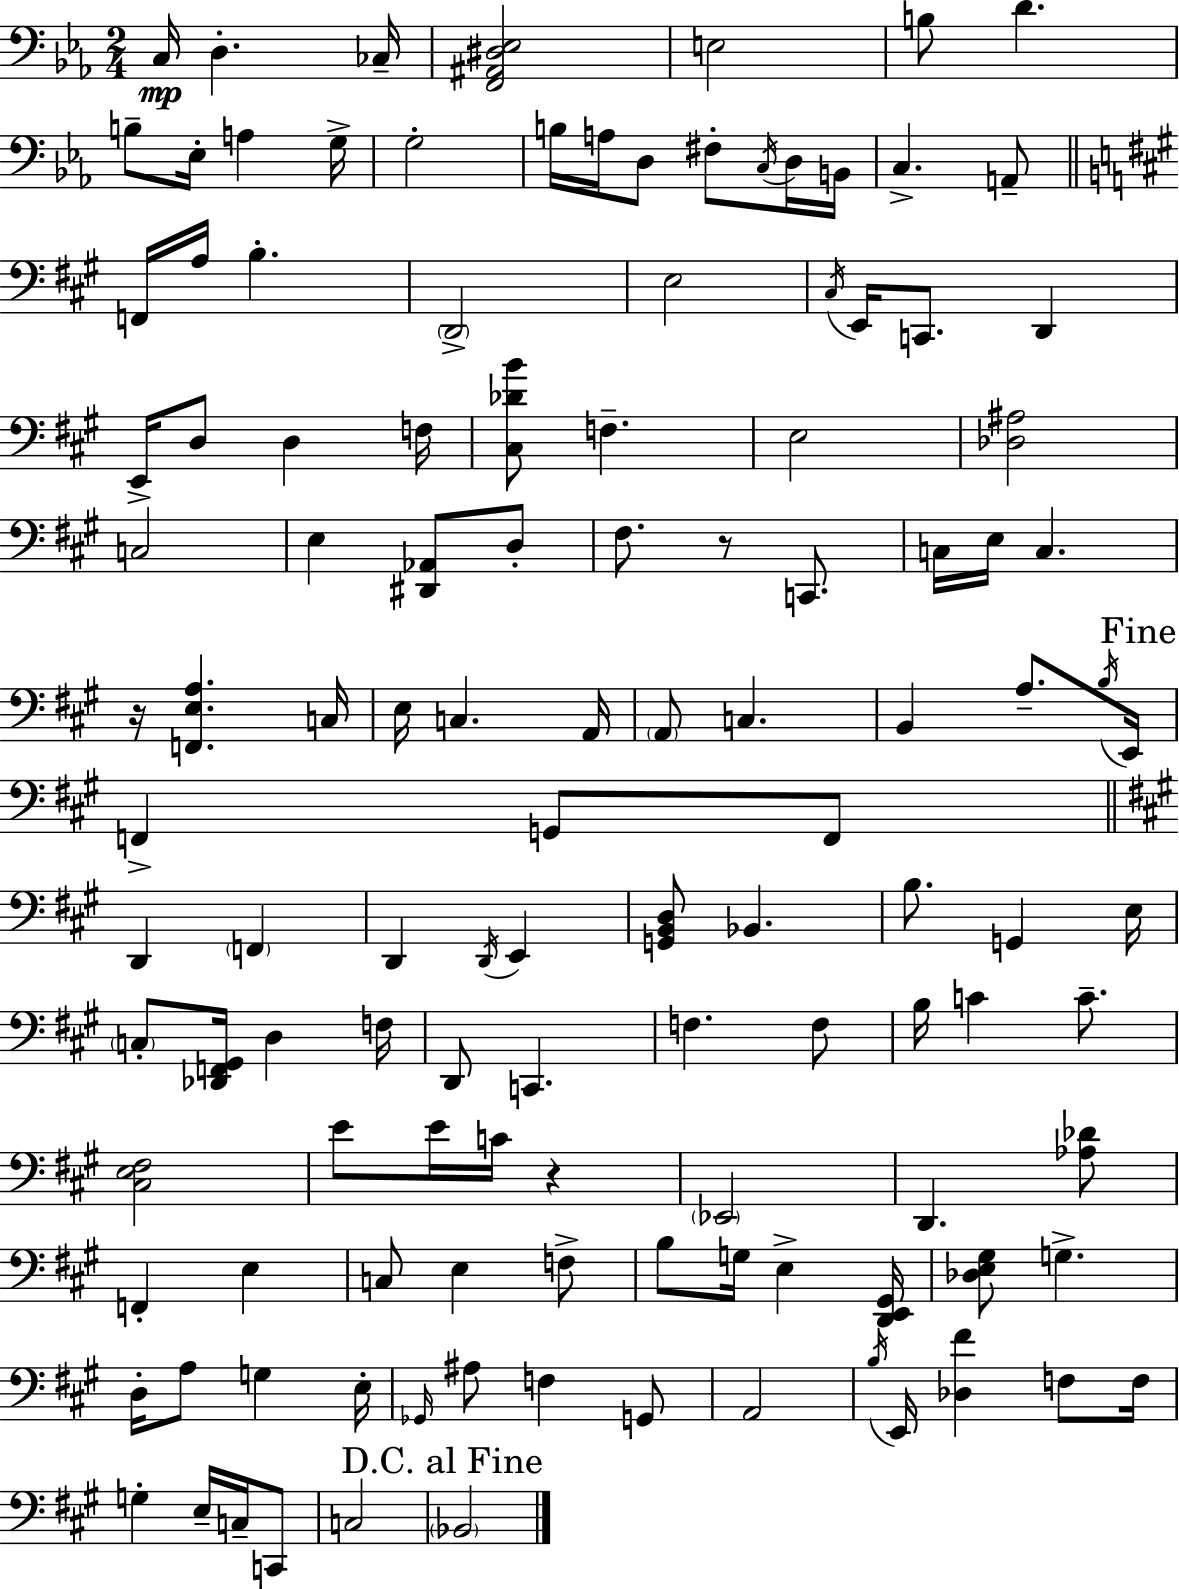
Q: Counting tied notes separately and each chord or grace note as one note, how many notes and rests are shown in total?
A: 123